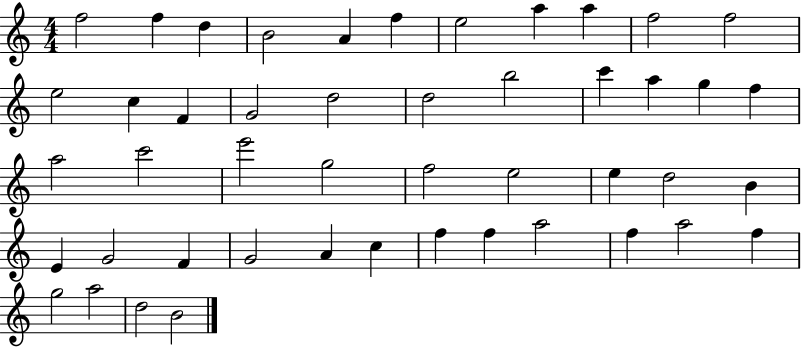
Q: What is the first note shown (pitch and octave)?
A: F5